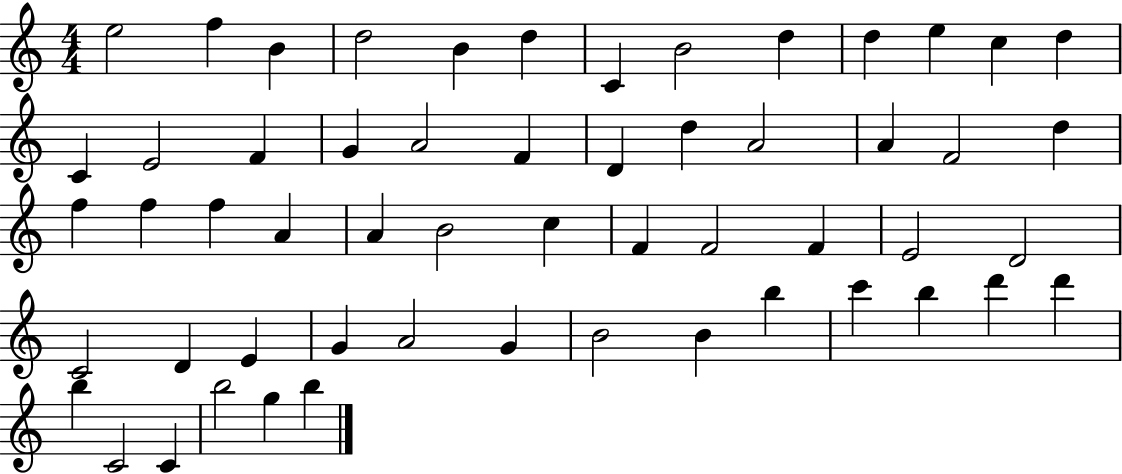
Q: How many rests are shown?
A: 0